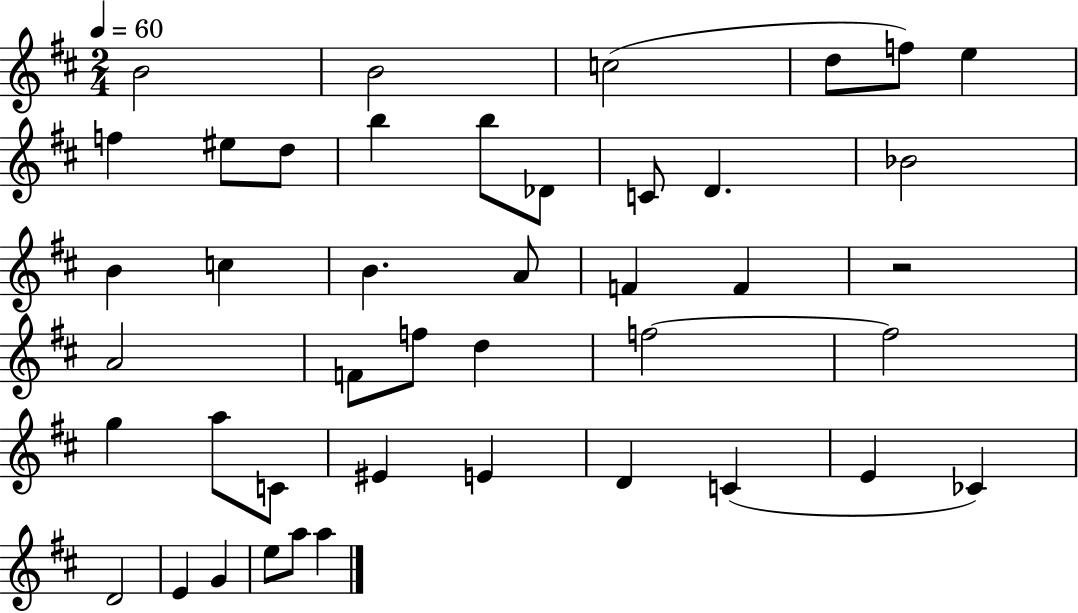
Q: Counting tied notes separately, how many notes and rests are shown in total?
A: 43